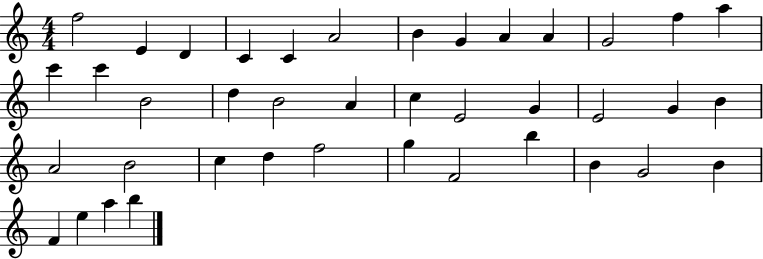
F5/h E4/q D4/q C4/q C4/q A4/h B4/q G4/q A4/q A4/q G4/h F5/q A5/q C6/q C6/q B4/h D5/q B4/h A4/q C5/q E4/h G4/q E4/h G4/q B4/q A4/h B4/h C5/q D5/q F5/h G5/q F4/h B5/q B4/q G4/h B4/q F4/q E5/q A5/q B5/q